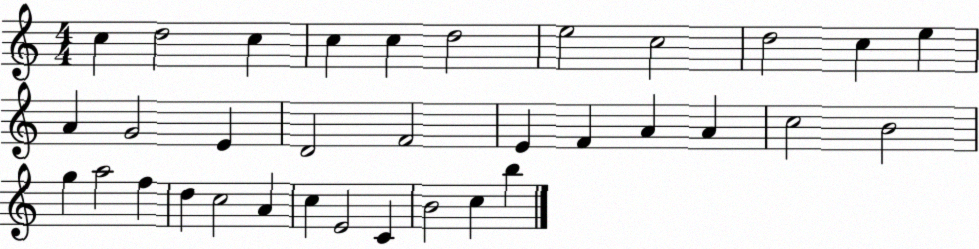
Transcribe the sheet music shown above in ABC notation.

X:1
T:
M:4/4
L:1/8
K:C
c2 d4 c2 | c2 c2 d4 | e4 c4 | d4 c2 e2 |
A2 G4 E2 | D4 F4 | E2 F2 A2 A2 | c4 B4 |
g2 a4 f2 | d2 c4 A2 | c2 E4 C2 | B4 c2 b2 |]